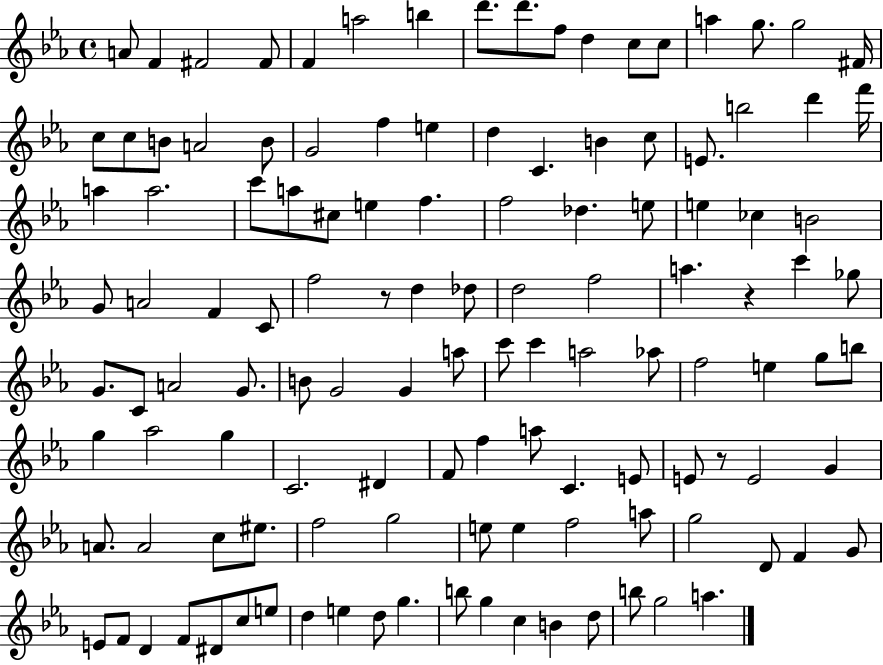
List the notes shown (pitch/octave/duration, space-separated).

A4/e F4/q F#4/h F#4/e F4/q A5/h B5/q D6/e. D6/e. F5/e D5/q C5/e C5/e A5/q G5/e. G5/h F#4/s C5/e C5/e B4/e A4/h B4/e G4/h F5/q E5/q D5/q C4/q. B4/q C5/e E4/e. B5/h D6/q F6/s A5/q A5/h. C6/e A5/e C#5/e E5/q F5/q. F5/h Db5/q. E5/e E5/q Cb5/q B4/h G4/e A4/h F4/q C4/e F5/h R/e D5/q Db5/e D5/h F5/h A5/q. R/q C6/q Gb5/e G4/e. C4/e A4/h G4/e. B4/e G4/h G4/q A5/e C6/e C6/q A5/h Ab5/e F5/h E5/q G5/e B5/e G5/q Ab5/h G5/q C4/h. D#4/q F4/e F5/q A5/e C4/q. E4/e E4/e R/e E4/h G4/q A4/e. A4/h C5/e E#5/e. F5/h G5/h E5/e E5/q F5/h A5/e G5/h D4/e F4/q G4/e E4/e F4/e D4/q F4/e D#4/e C5/e E5/e D5/q E5/q D5/e G5/q. B5/e G5/q C5/q B4/q D5/e B5/e G5/h A5/q.